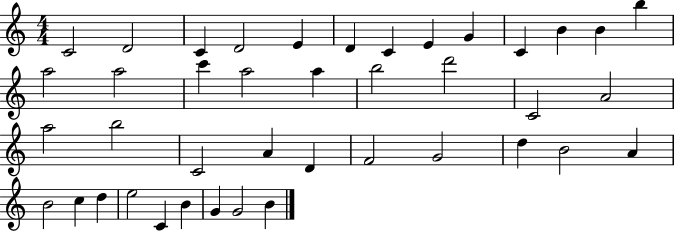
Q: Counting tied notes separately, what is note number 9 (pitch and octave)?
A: G4